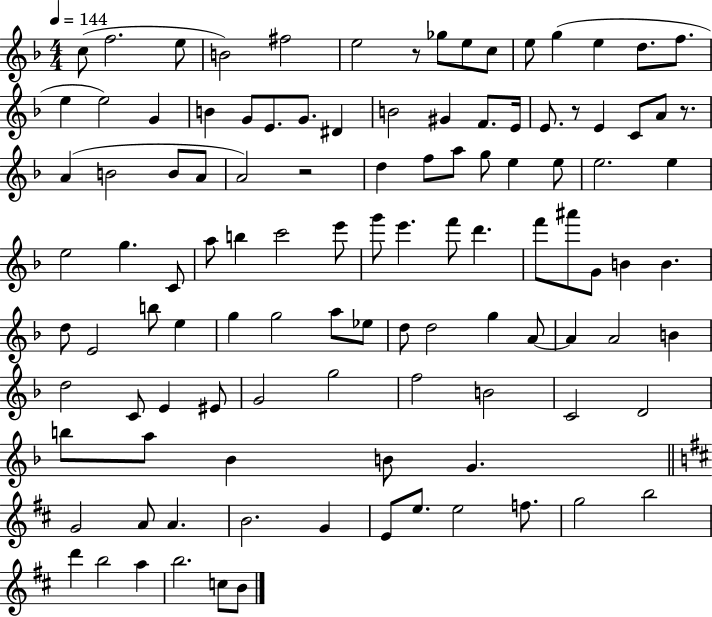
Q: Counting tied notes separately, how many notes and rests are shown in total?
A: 110